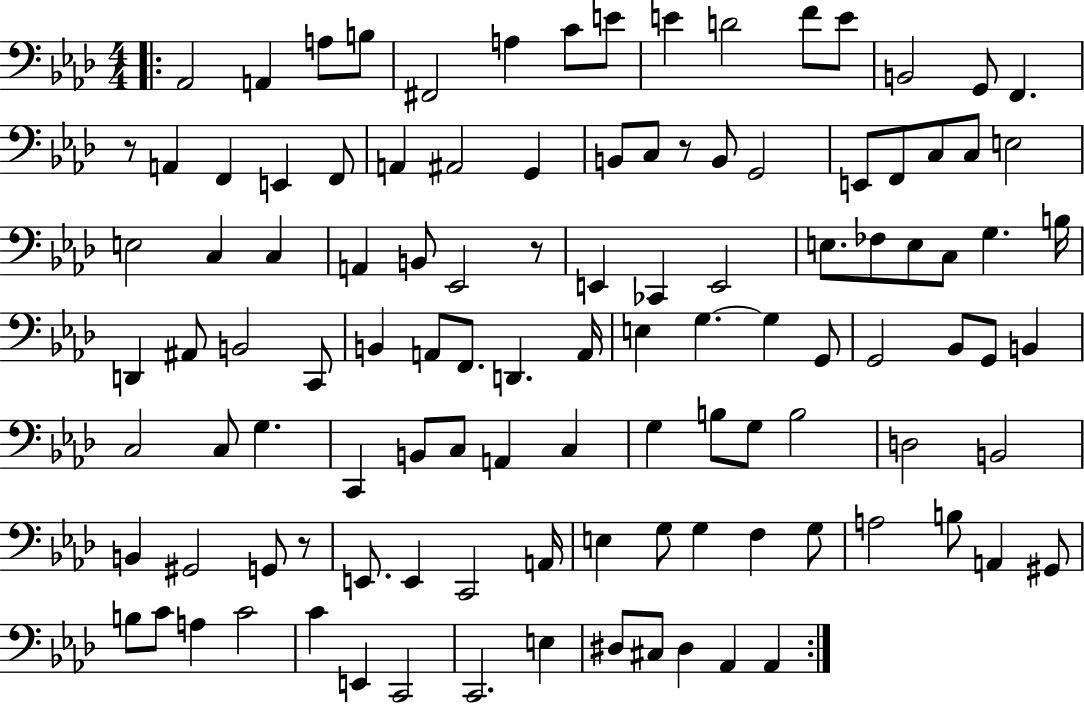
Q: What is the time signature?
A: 4/4